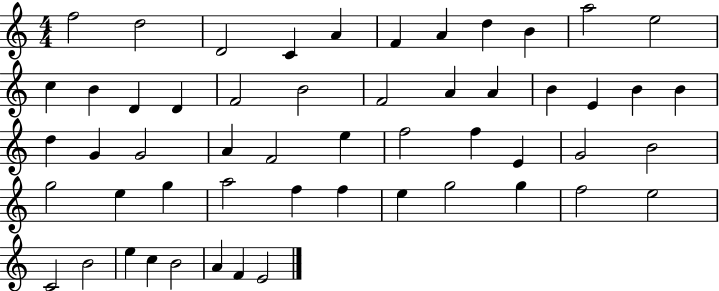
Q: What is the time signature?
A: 4/4